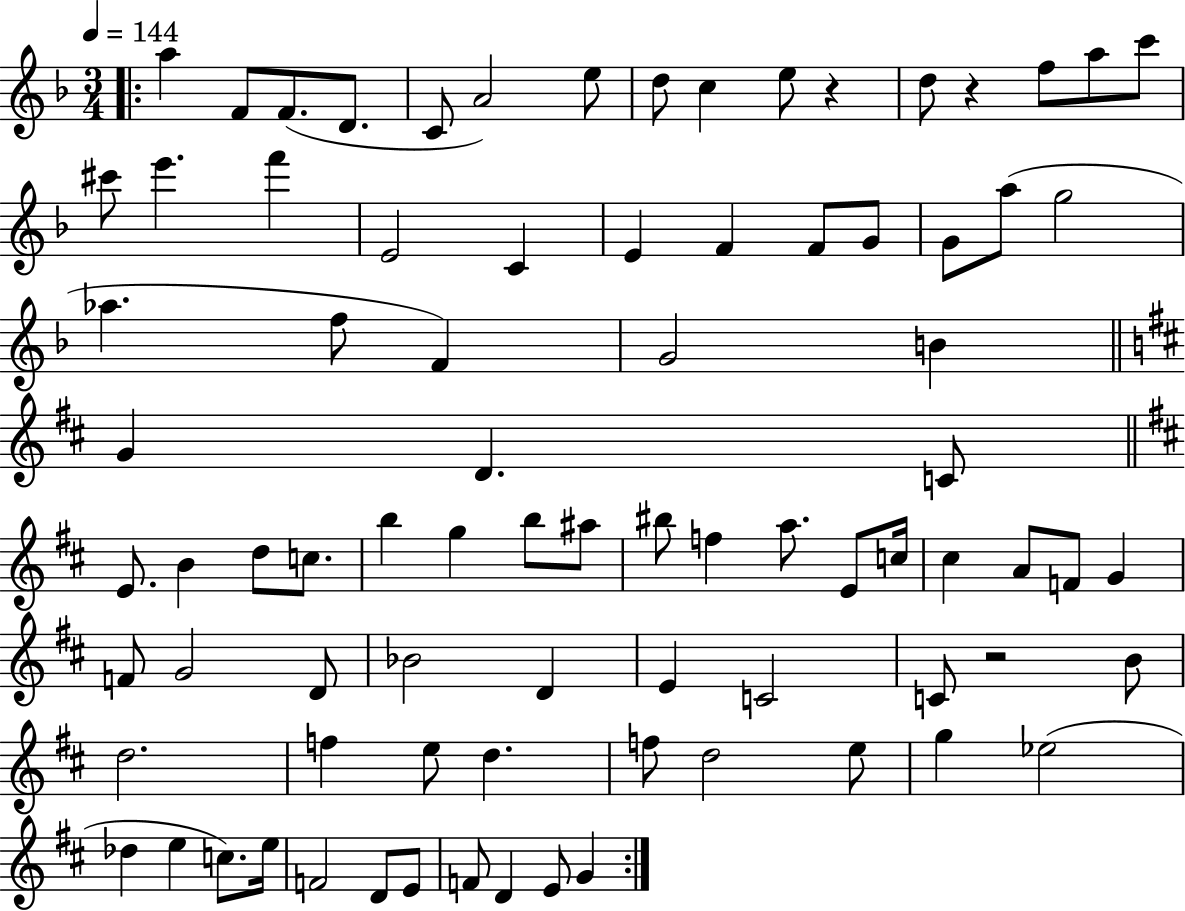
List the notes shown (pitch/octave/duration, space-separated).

A5/q F4/e F4/e. D4/e. C4/e A4/h E5/e D5/e C5/q E5/e R/q D5/e R/q F5/e A5/e C6/e C#6/e E6/q. F6/q E4/h C4/q E4/q F4/q F4/e G4/e G4/e A5/e G5/h Ab5/q. F5/e F4/q G4/h B4/q G4/q D4/q. C4/e E4/e. B4/q D5/e C5/e. B5/q G5/q B5/e A#5/e B#5/e F5/q A5/e. E4/e C5/s C#5/q A4/e F4/e G4/q F4/e G4/h D4/e Bb4/h D4/q E4/q C4/h C4/e R/h B4/e D5/h. F5/q E5/e D5/q. F5/e D5/h E5/e G5/q Eb5/h Db5/q E5/q C5/e. E5/s F4/h D4/e E4/e F4/e D4/q E4/e G4/q